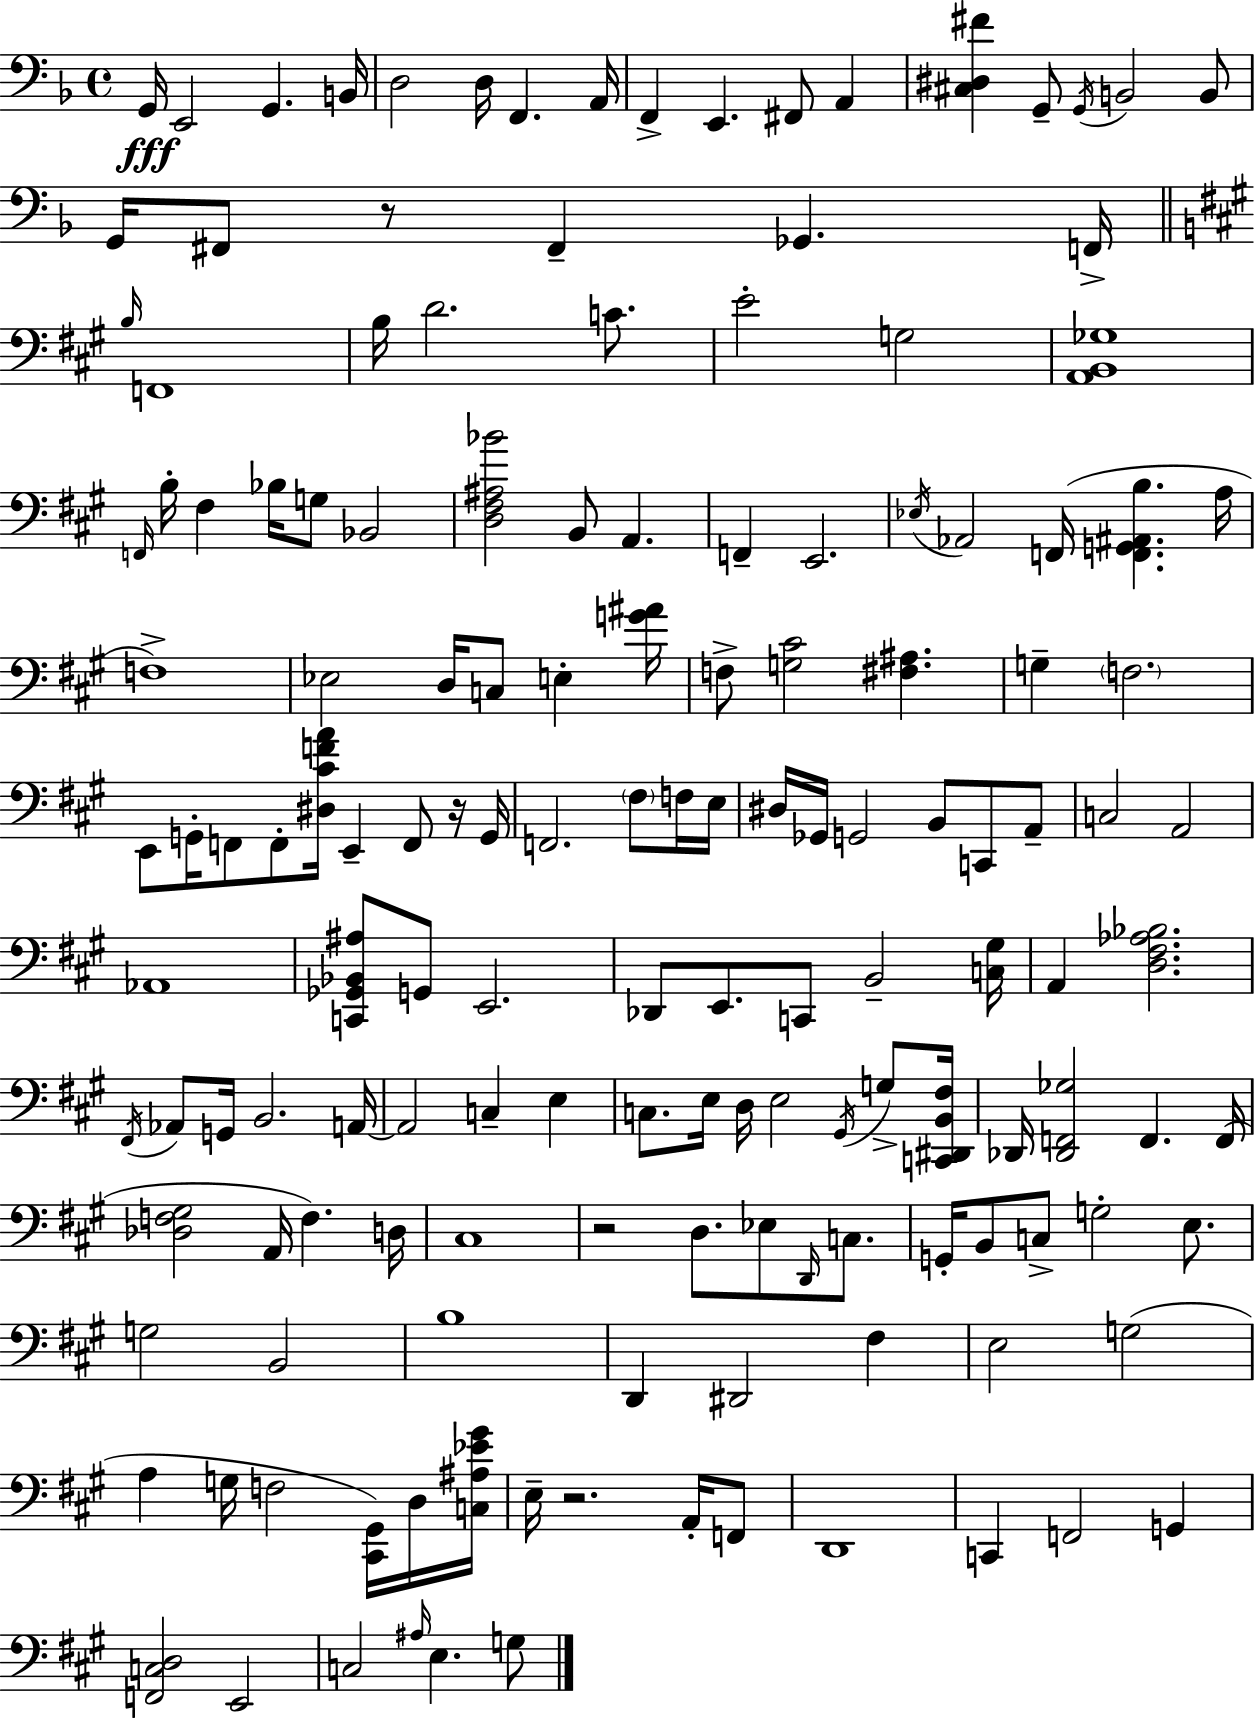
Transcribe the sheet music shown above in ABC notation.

X:1
T:
M:C
L:1/8
K:Dm clef=bass
!fff!G,,/2 E,,4 G,,3 =B,,/2 | D,4 D,/2 F,,3 A,,/2 | !accent!F,,2 E,,3 ^F,, A,,2 | [^C,^D,^F]2 !tenuto!G,, {/G,,/2} =B,,4 =B,, |
G,,/2 ^F,, z !tenuto!^F,,2 _G,,3 !accent!=F,,/2 ||
K:A clef=bass
{B,/2} =F,,8 | B,/2 D6 =C3/2 | .E4 =G,4 | [A,,B,,_G,]8 |
{=F,,/2} .B,/2 ^F,2 _B,/2 =G, _B,,4 | [D,F,^A,_B]4 =B,, =A,,3 | !tenuto!=F,,2 E,,6 | {/_E,/2} _A,,4 (=F,,/2 [=F,,=G,,^A,,B,]3 =A,/2 |
!accent!=F,8) | _E,4 D,/2 =C, .=E,2 [=G^A]/2 | !accent!=F, [=G,C]4 [^F,^A,]3 | !tenuto!=G,2 =F,6 |
E,, .=G,,/2 =F,, .=F,, [^D,C=FA]/2 !tenuto!E,,2 =F,, z/2 =G,,/2 | =F,,6 ^F, =F,/2 E,/2 | ^D,/2 _G,,/2 =G,,4 B,, =C,, !tenuto!A,, | =C,4 A,,4 |
_A,,8 | [=C,,_G,,_B,,^A,] =G,, E,,6 | _D,, E,,3/2 =C,, !tenuto!B,,4 [=C,G,]/2 | A,,2 [D,F,_A,_B,]6 |
{/F,,/2} _A,, =G,,/2 B,,6 =A,,/2- | A,,4 !tenuto!=C,2 E,2 | =C,3/2 E,/2 D,/2 E,4 {/G,,/2} !accent!=G, [=C,,^D,,B,,F,]/2 | _D,,/2 [_D,,=F,,_G,]4 =F,,3 (=F,,/2 |
[_D,=F,G,]4 A,,/2 =F,3) =D,/2 | C,8 | z4 D,3/2 _E, {D,,/2} =C,3/2 | .=G,,/2 B,, !accent!=C, .=G,4 E,3/2 |
=G,4 B,,4 | B,8 | D,,2 ^D,,4 F,2 | E,4 (=G,4 |
A,2 =G,/2 =F,4 [C,,^G,,]/2) D,/2 [=C,^A,_E^G]/2 | !tenuto!E,/2 z6 .A,,/2 =F,, | D,,8 | =C,,2 =F,,4 =G,,2 |
[=F,,=C,D,]4 E,,4 | =C,4 {^A,/2} E,3 =G, |]